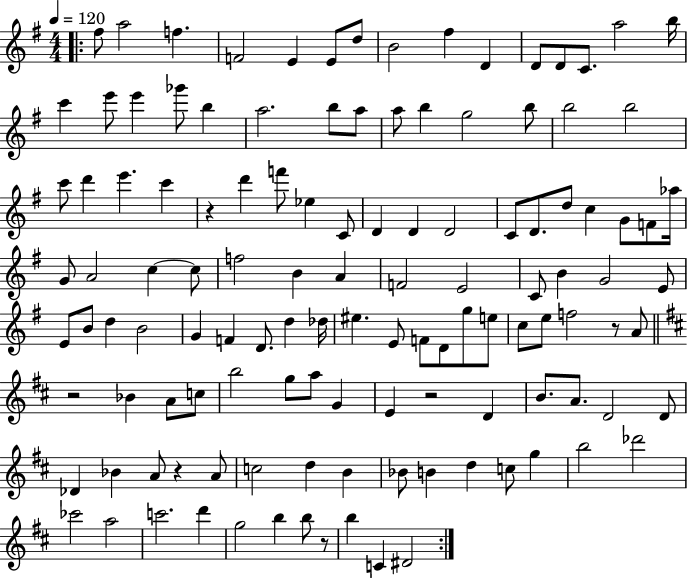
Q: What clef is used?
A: treble